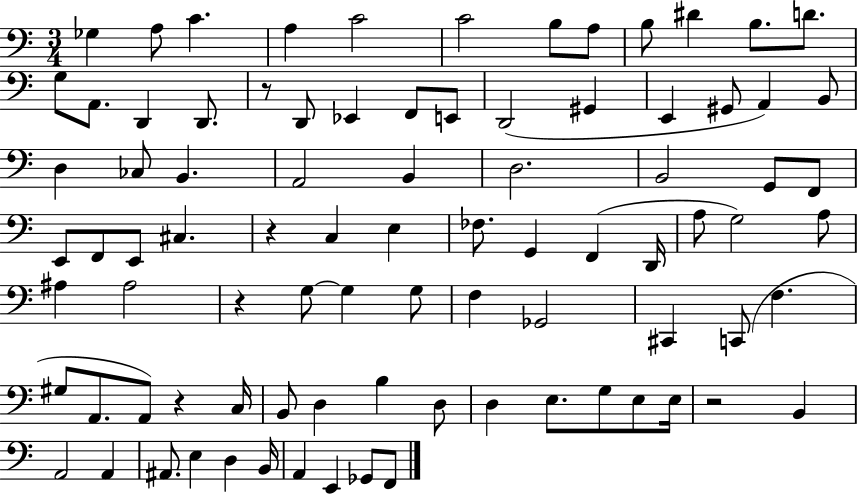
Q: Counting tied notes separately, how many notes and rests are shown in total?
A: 87